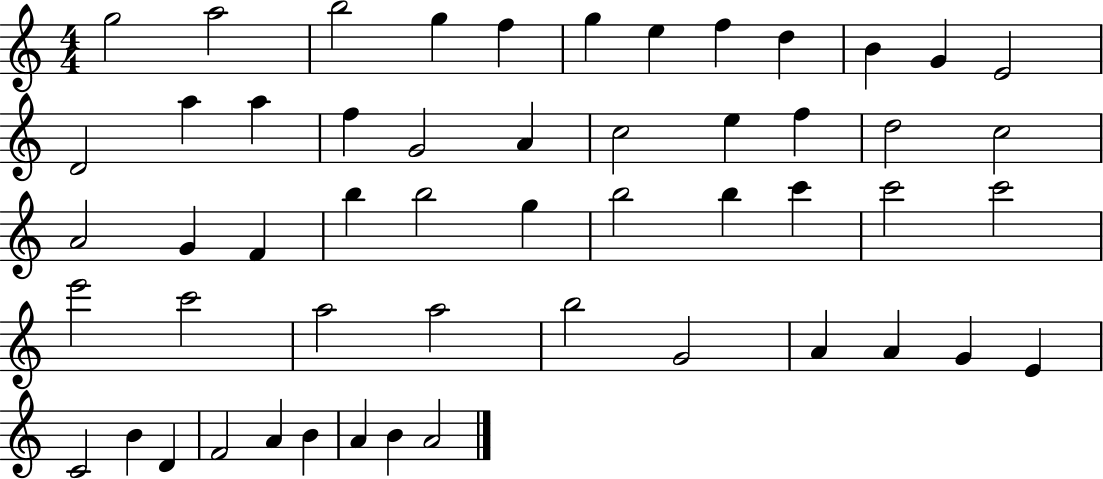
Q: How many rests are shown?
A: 0